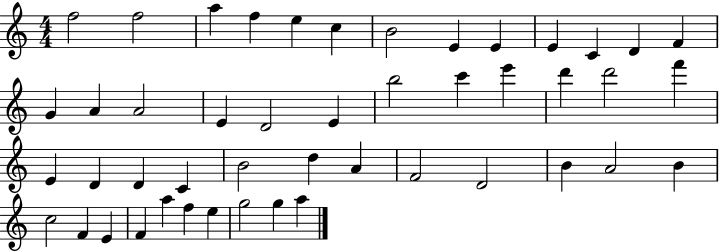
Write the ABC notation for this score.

X:1
T:
M:4/4
L:1/8
K:C
f4 f4 | a2 f2 e2 c2 | B4 E2 E2 | E2 C2 D2 F2 |
G2 A2 A4 | E2 D4 E2 | b4 c'2 e'2 | d'2 d'4 f'2 |
E2 D2 D2 C2 | B4 d2 A2 | F4 D4 | B2 A4 B2 |
c4 F2 E2 | F2 a2 f2 e2 | g4 g2 a2 |]